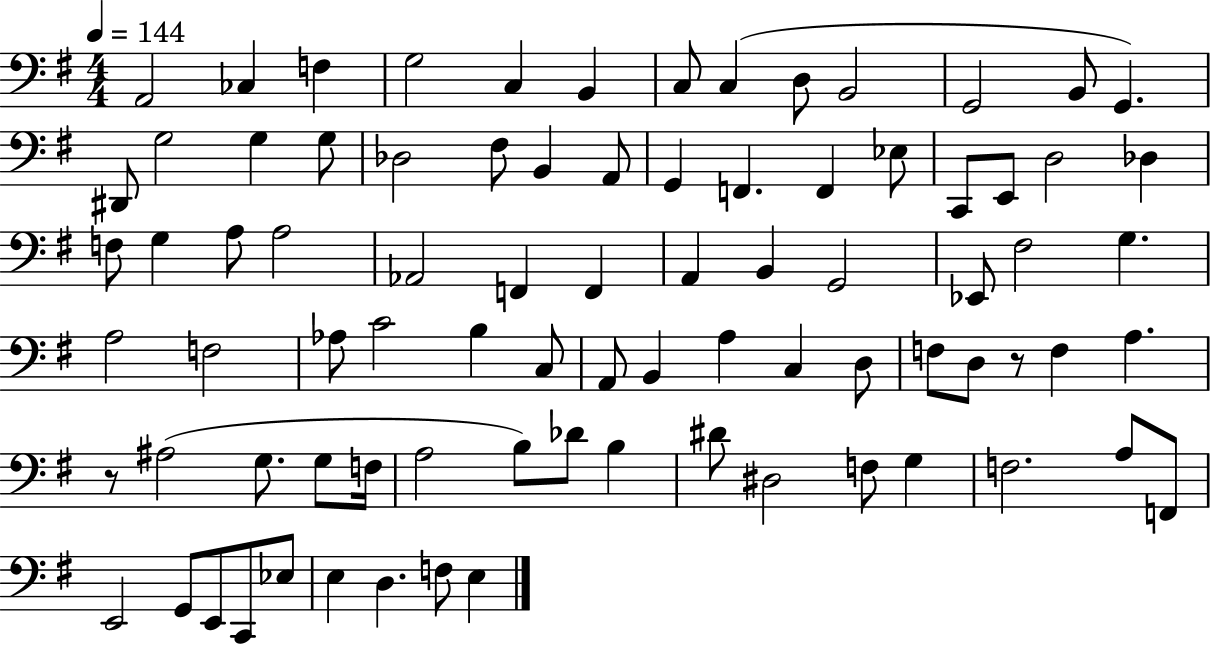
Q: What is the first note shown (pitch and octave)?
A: A2